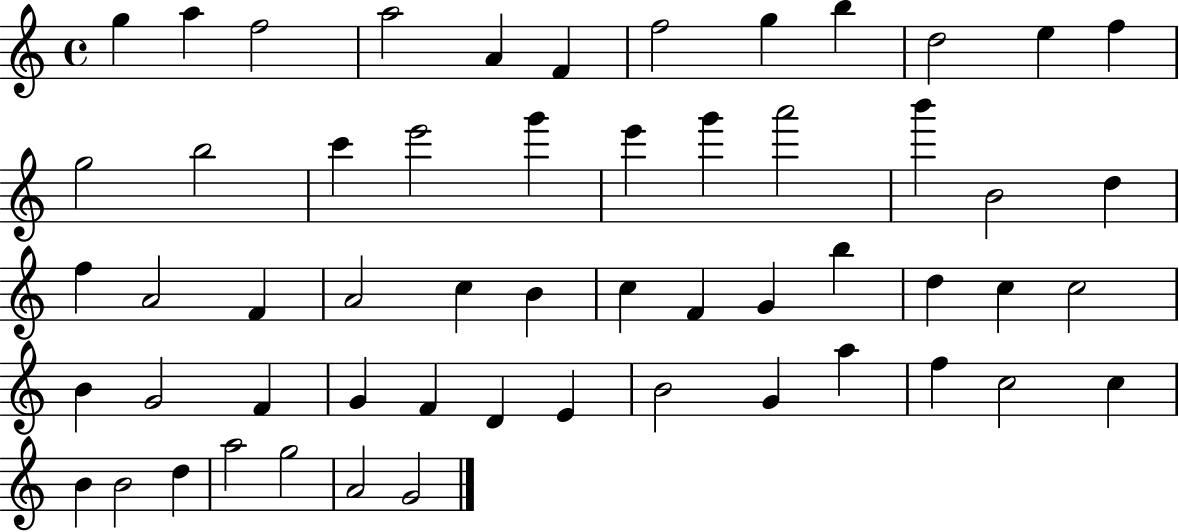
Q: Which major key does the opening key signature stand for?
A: C major